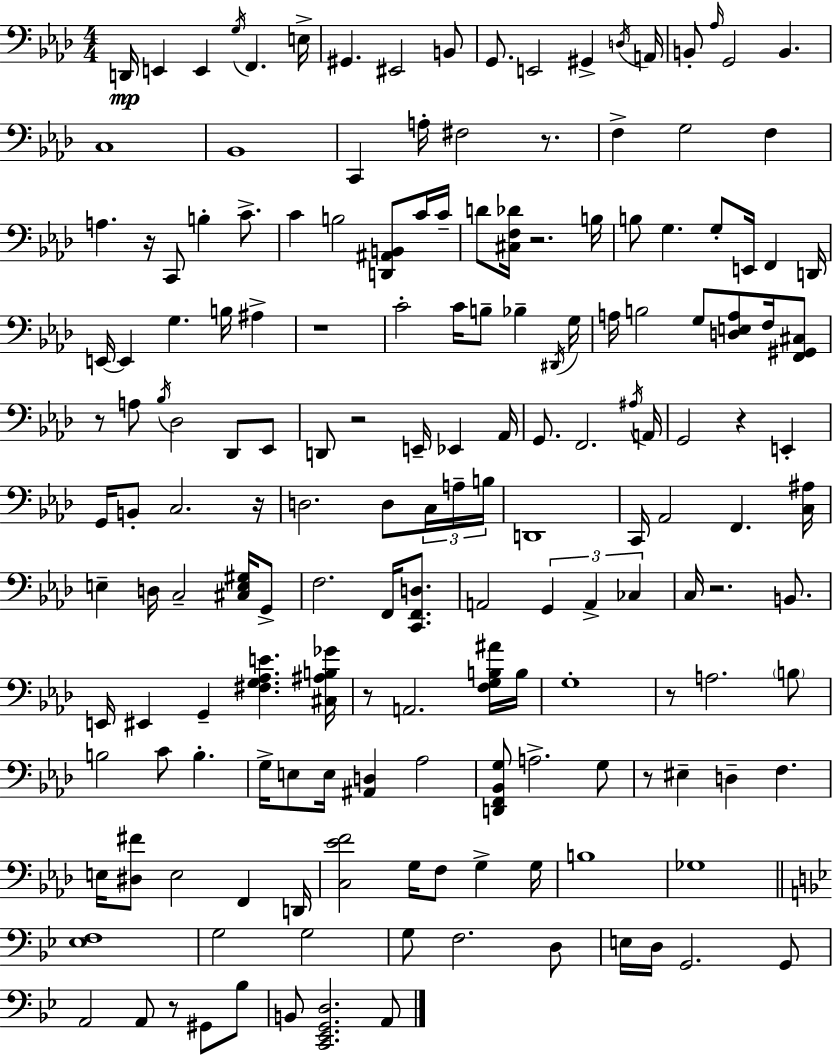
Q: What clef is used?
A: bass